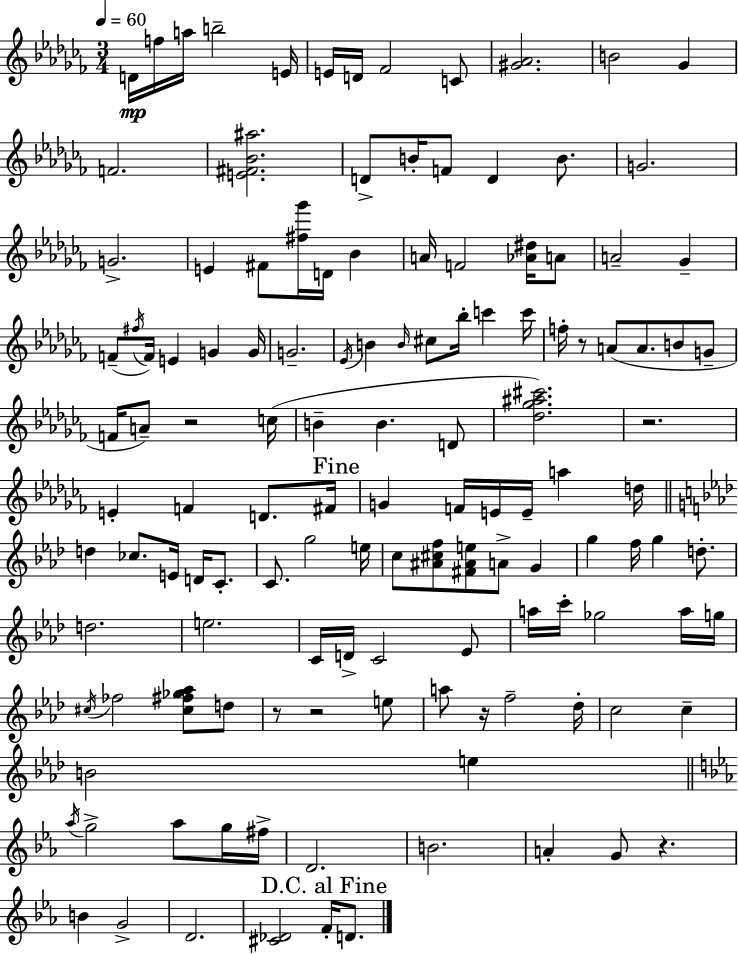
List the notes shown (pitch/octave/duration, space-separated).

D4/s F5/s A5/s B5/h E4/s E4/s D4/s Fb4/h C4/e [G#4,Ab4]/h. B4/h Gb4/q F4/h. [E4,F#4,Bb4,A#5]/h. D4/e B4/s F4/e D4/q B4/e. G4/h. G4/h. E4/q F#4/e [F#5,Gb6]/s D4/s Bb4/q A4/s F4/h [Ab4,D#5]/s A4/e A4/h Gb4/q F4/e {F#5/s} F4/s E4/q G4/q G4/s G4/h. {Eb4/s} B4/q {B4/s} C#5/e Bb5/s C6/q C6/s F5/s R/e A4/e A4/e. B4/e G4/e F4/s A4/e R/h C5/s B4/q B4/q. D4/e [Db5,Gb5,A#5,C#6]/h. R/h. E4/q F4/q D4/e. F#4/s G4/q F4/s E4/s E4/s A5/q D5/s D5/q Cb5/e. E4/s D4/s C4/e. C4/e. G5/h E5/s C5/e [A#4,C#5,F5]/e [F#4,A#4,E5]/e A4/e G4/q G5/q F5/s G5/q D5/e. D5/h. E5/h. C4/s D4/s C4/h Eb4/e A5/s C6/s Gb5/h A5/s G5/s {C#5/s} Fb5/h [C#5,F#5,Gb5,Ab5]/e D5/e R/e R/h E5/e A5/e R/s F5/h Db5/s C5/h C5/q B4/h E5/q {Ab5/s} G5/h Ab5/e G5/s F#5/s D4/h. B4/h. A4/q G4/e R/q. B4/q G4/h D4/h. [C#4,Db4]/h F4/s D4/e.